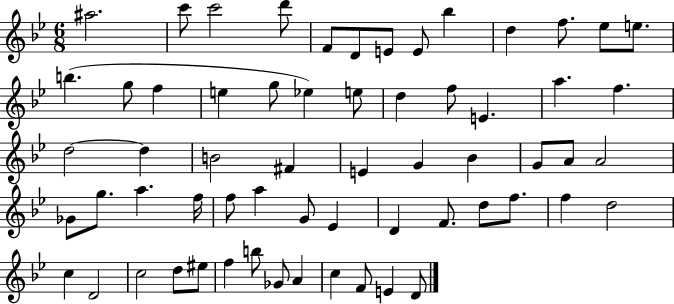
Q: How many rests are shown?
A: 0